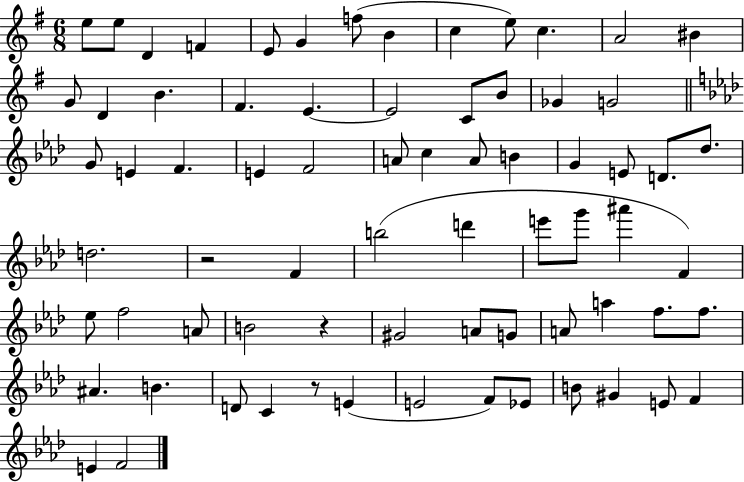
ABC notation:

X:1
T:
M:6/8
L:1/8
K:G
e e D2 =F2 | E G2 (=f B2 | c2 e) c3 | A4 ^B2 |
G D2 B3 | F3 E3- | E4 C B | _G2 =G4 ||
K:Fm
G =E2 F3 | =E2 F4 | =A c2 =A =B2 | G2 =E =D3/2 _d3/2 |
=d6 | z4 F2 | (=b4 =d'2 | =e' g' ^a'2 F2) |
e f4 =A | =B4 z2 | ^G4 =A =G | =A =a2 f3/2 f3/2 |
^A3 =B3 | =D C2 z (=E2 | =E4 F) _E | =B ^G2 =E F2 |
=E2 F4 |]